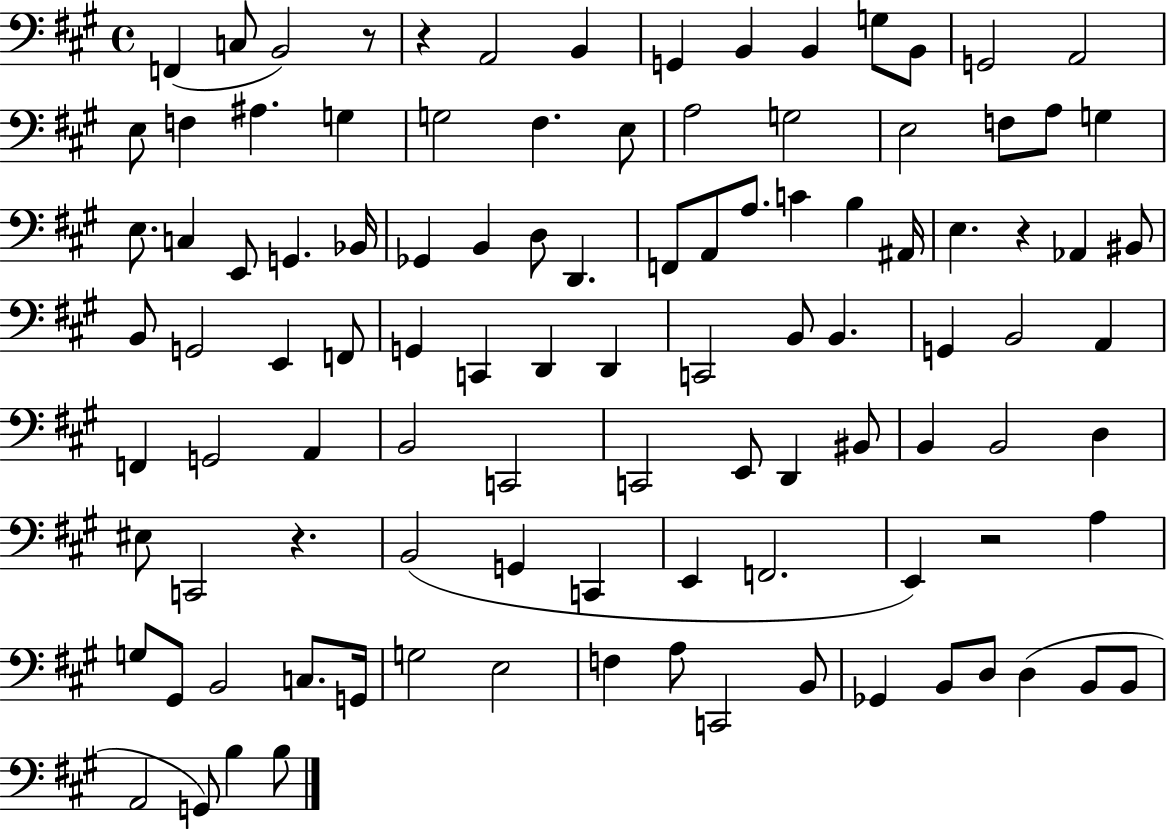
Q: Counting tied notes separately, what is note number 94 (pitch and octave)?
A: B2